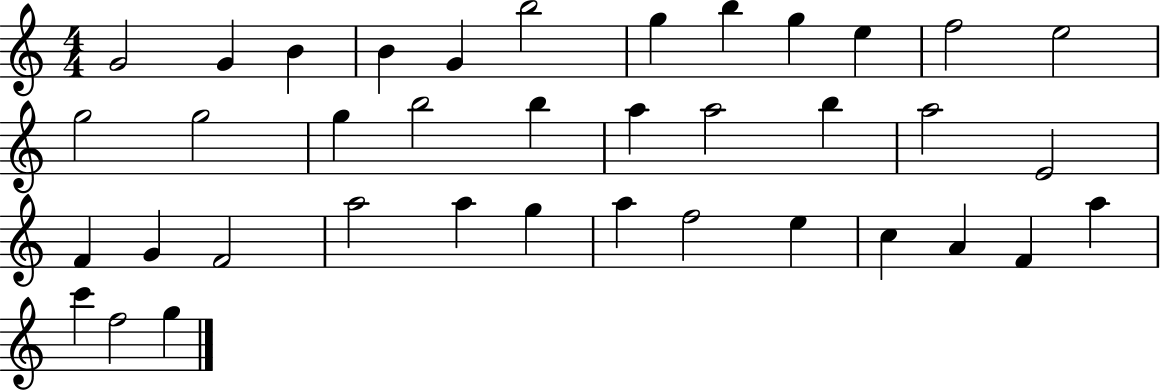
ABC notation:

X:1
T:
M:4/4
L:1/8
K:C
G4 G2 B2 | B2 G2 b4 | g2 b2 g2 e2 | f4 e4 |
g4 g4 | g2 b4 b2 | a2 a4 b2 | a4 E4 |
F2 G2 F4 | a4 a2 g2 | a2 f4 e2 | c2 A2 F2 a2 |
c'2 f4 g2 |]